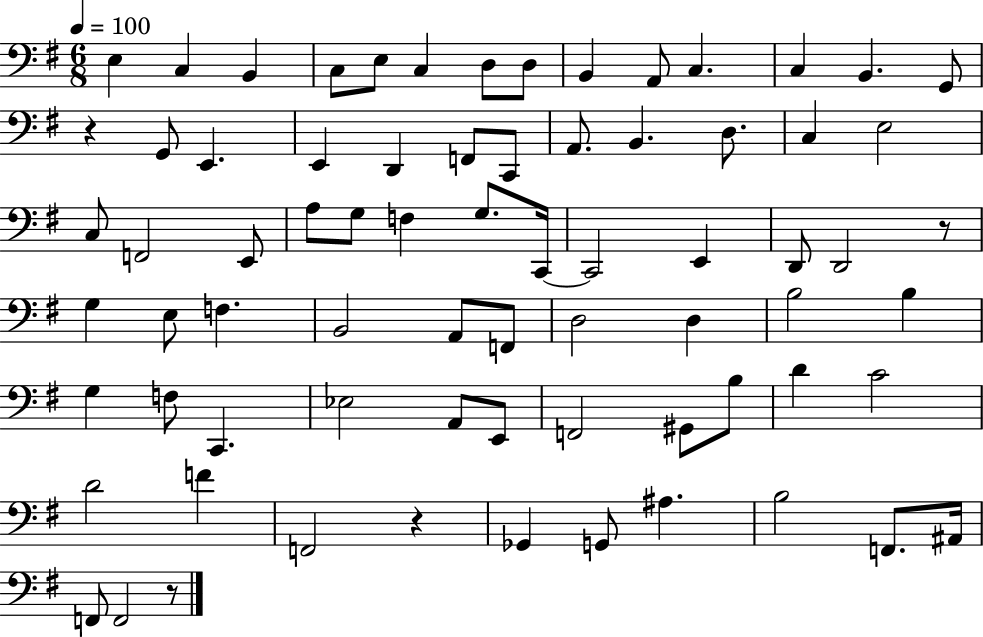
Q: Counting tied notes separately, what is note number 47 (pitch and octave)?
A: B3